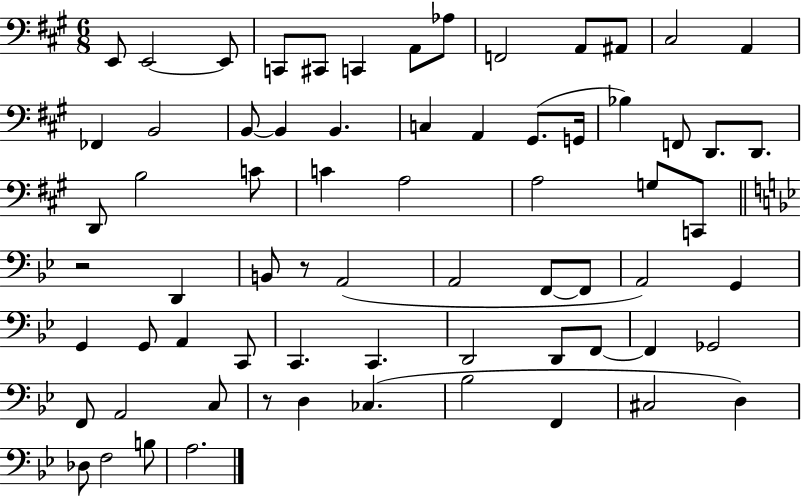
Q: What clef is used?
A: bass